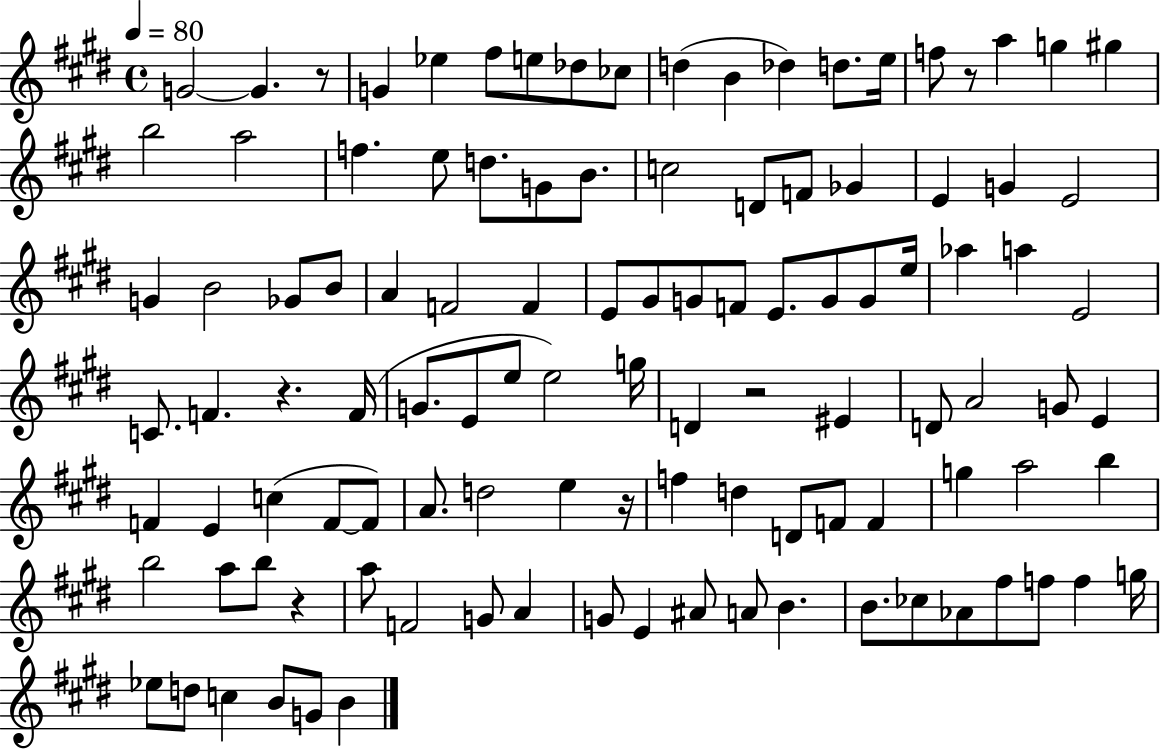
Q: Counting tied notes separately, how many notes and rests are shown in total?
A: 110